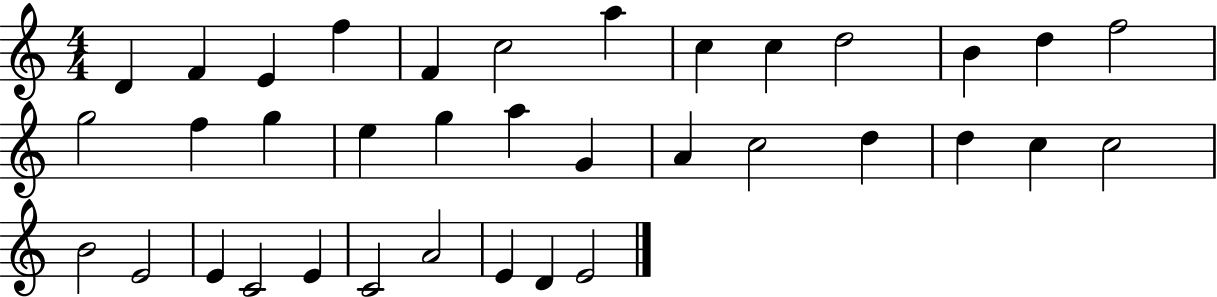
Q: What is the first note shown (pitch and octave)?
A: D4